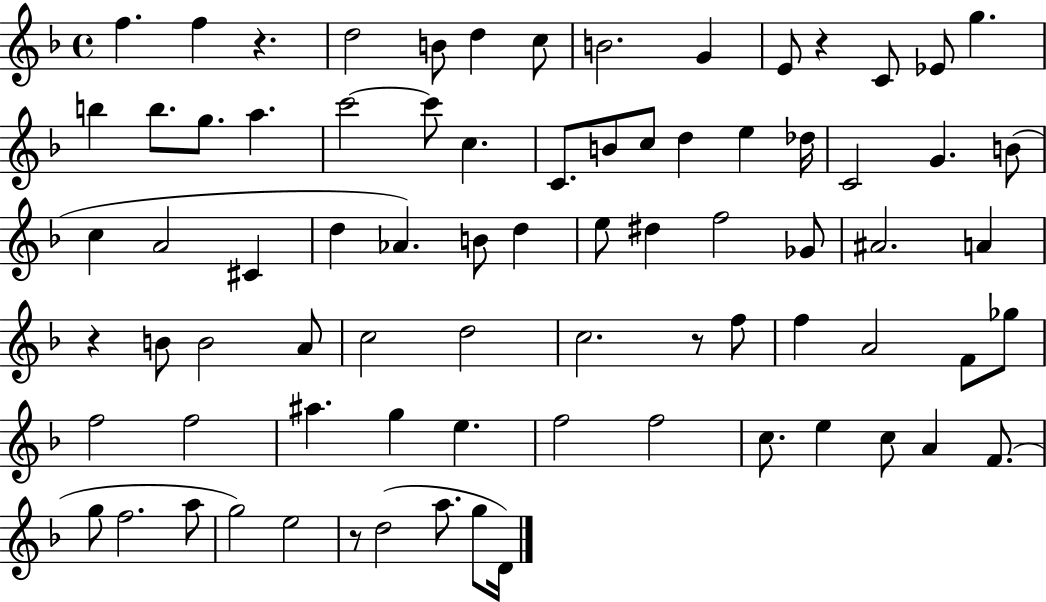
{
  \clef treble
  \time 4/4
  \defaultTimeSignature
  \key f \major
  f''4. f''4 r4. | d''2 b'8 d''4 c''8 | b'2. g'4 | e'8 r4 c'8 ees'8 g''4. | \break b''4 b''8. g''8. a''4. | c'''2~ c'''8 c''4. | c'8. b'8 c''8 d''4 e''4 des''16 | c'2 g'4. b'8( | \break c''4 a'2 cis'4 | d''4 aes'4.) b'8 d''4 | e''8 dis''4 f''2 ges'8 | ais'2. a'4 | \break r4 b'8 b'2 a'8 | c''2 d''2 | c''2. r8 f''8 | f''4 a'2 f'8 ges''8 | \break f''2 f''2 | ais''4. g''4 e''4. | f''2 f''2 | c''8. e''4 c''8 a'4 f'8.( | \break g''8 f''2. a''8 | g''2) e''2 | r8 d''2( a''8. g''8 d'16) | \bar "|."
}